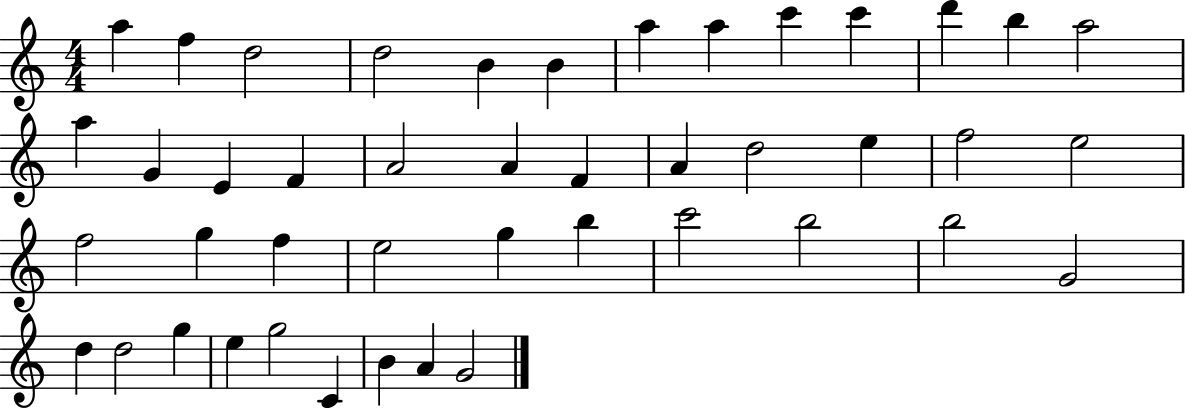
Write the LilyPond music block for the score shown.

{
  \clef treble
  \numericTimeSignature
  \time 4/4
  \key c \major
  a''4 f''4 d''2 | d''2 b'4 b'4 | a''4 a''4 c'''4 c'''4 | d'''4 b''4 a''2 | \break a''4 g'4 e'4 f'4 | a'2 a'4 f'4 | a'4 d''2 e''4 | f''2 e''2 | \break f''2 g''4 f''4 | e''2 g''4 b''4 | c'''2 b''2 | b''2 g'2 | \break d''4 d''2 g''4 | e''4 g''2 c'4 | b'4 a'4 g'2 | \bar "|."
}